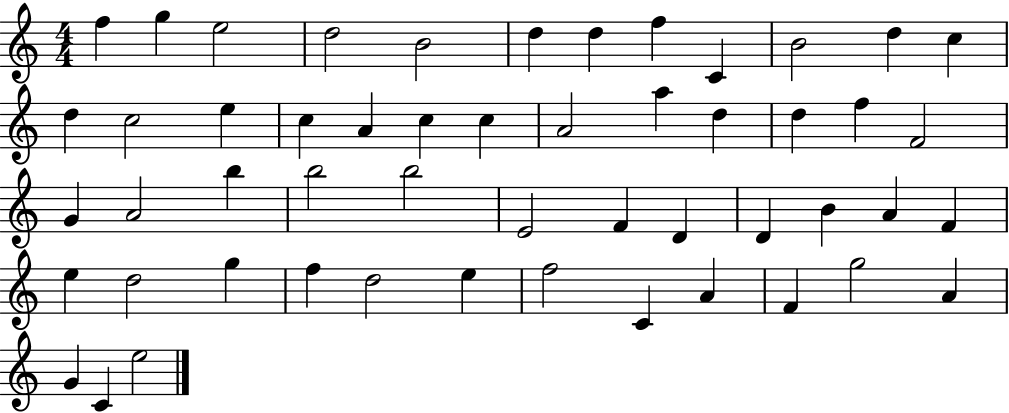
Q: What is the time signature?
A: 4/4